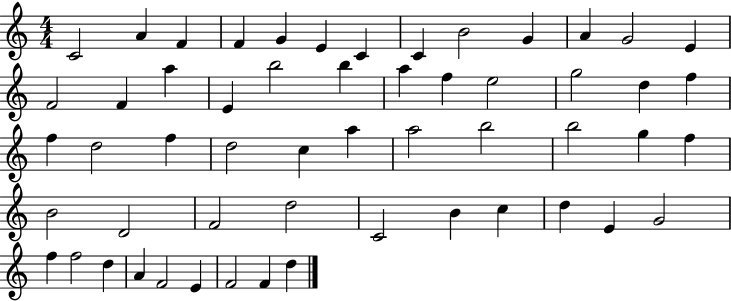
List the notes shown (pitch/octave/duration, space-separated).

C4/h A4/q F4/q F4/q G4/q E4/q C4/q C4/q B4/h G4/q A4/q G4/h E4/q F4/h F4/q A5/q E4/q B5/h B5/q A5/q F5/q E5/h G5/h D5/q F5/q F5/q D5/h F5/q D5/h C5/q A5/q A5/h B5/h B5/h G5/q F5/q B4/h D4/h F4/h D5/h C4/h B4/q C5/q D5/q E4/q G4/h F5/q F5/h D5/q A4/q F4/h E4/q F4/h F4/q D5/q